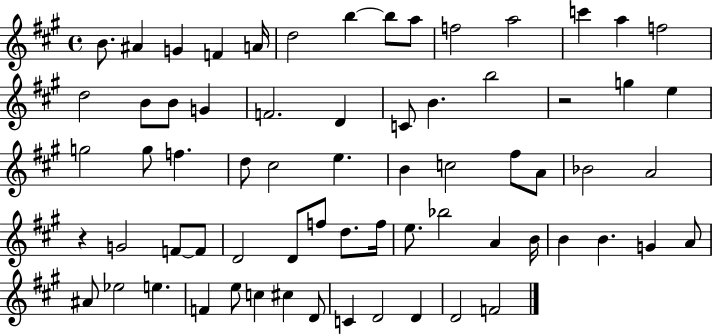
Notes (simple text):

B4/e. A#4/q G4/q F4/q A4/s D5/h B5/q B5/e A5/e F5/h A5/h C6/q A5/q F5/h D5/h B4/e B4/e G4/q F4/h. D4/q C4/e B4/q. B5/h R/h G5/q E5/q G5/h G5/e F5/q. D5/e C#5/h E5/q. B4/q C5/h F#5/e A4/e Bb4/h A4/h R/q G4/h F4/e F4/e D4/h D4/e F5/e D5/e. F5/s E5/e. Bb5/h A4/q B4/s B4/q B4/q. G4/q A4/e A#4/e Eb5/h E5/q. F4/q E5/e C5/q C#5/q D4/e C4/q D4/h D4/q D4/h F4/h